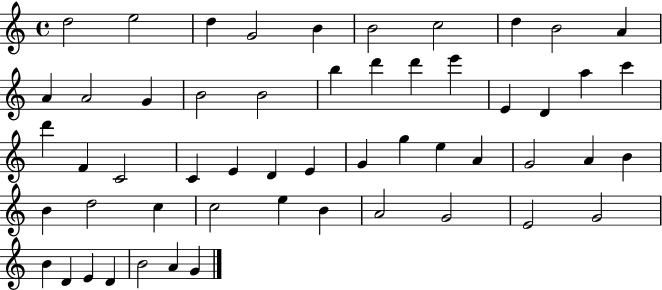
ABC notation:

X:1
T:
M:C
L:1/8
K:C
d4 e4 | d2 G4 B2 | B4 c4 | d2 B4 A2 |
A2 A4 G2 | B4 B4 | b2 d'2 d'2 e'2 | E2 D2 a2 c'2 |
d'2 F2 C4 | C2 E2 D2 E2 | G2 g2 e2 A2 | G4 A2 B2 |
B2 d4 c2 | c4 e2 B2 | A4 G4 | E4 G4 |
B2 D2 E2 D2 | B4 A2 G2 |]